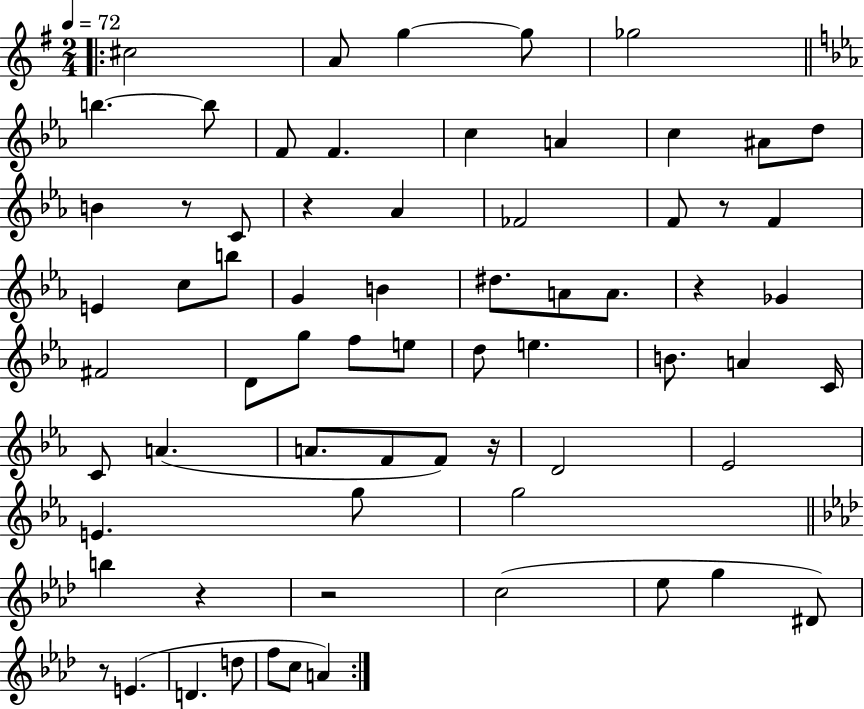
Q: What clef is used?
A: treble